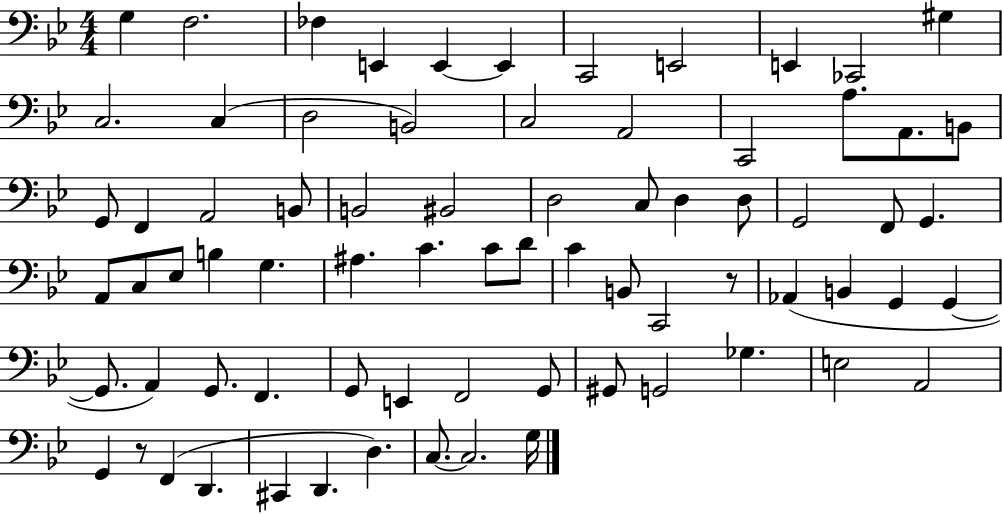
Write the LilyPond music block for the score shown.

{
  \clef bass
  \numericTimeSignature
  \time 4/4
  \key bes \major
  g4 f2. | fes4 e,4 e,4~ e,4 | c,2 e,2 | e,4 ces,2 gis4 | \break c2. c4( | d2 b,2) | c2 a,2 | c,2 a8. a,8. b,8 | \break g,8 f,4 a,2 b,8 | b,2 bis,2 | d2 c8 d4 d8 | g,2 f,8 g,4. | \break a,8 c8 ees8 b4 g4. | ais4. c'4. c'8 d'8 | c'4 b,8 c,2 r8 | aes,4( b,4 g,4 g,4~ | \break g,8. a,4) g,8. f,4. | g,8 e,4 f,2 g,8 | gis,8 g,2 ges4. | e2 a,2 | \break g,4 r8 f,4( d,4. | cis,4 d,4. d4.) | c8.~ c2. g16 | \bar "|."
}